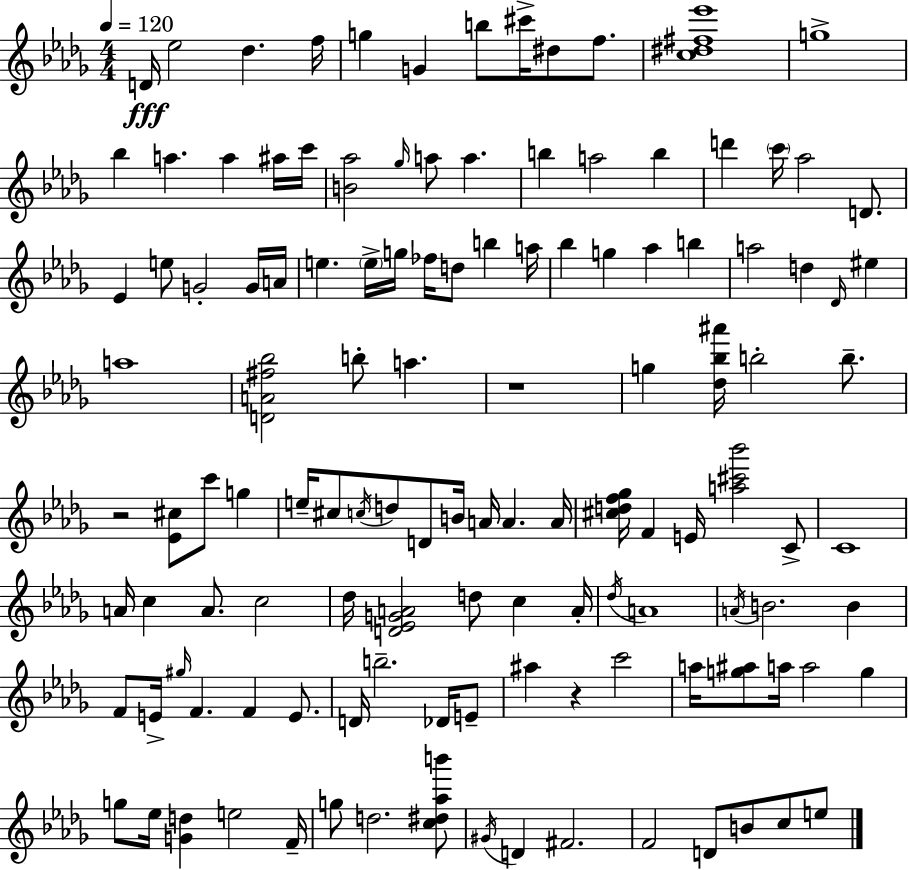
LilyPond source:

{
  \clef treble
  \numericTimeSignature
  \time 4/4
  \key bes \minor
  \tempo 4 = 120
  d'16\fff ees''2 des''4. f''16 | g''4 g'4 b''8 cis'''16-> dis''8 f''8. | <c'' dis'' fis'' ees'''>1 | g''1-> | \break bes''4 a''4. a''4 ais''16 c'''16 | <b' aes''>2 \grace { ges''16 } a''8 a''4. | b''4 a''2 b''4 | d'''4 \parenthesize c'''16 aes''2 d'8. | \break ees'4 e''8 g'2-. g'16 a'16 | e''4. \parenthesize e''16-> g''16 fes''16 d''8 b''4 a''16 | bes''4 g''4 aes''4 b''4 | a''2 d''4 \grace { des'16 } eis''4 | \break a''1 | <d' a' fis'' bes''>2 b''8-. a''4. | r1 | g''4 <des'' bes'' ais'''>16 b''2-. b''8.-- | \break r2 <ees' cis''>8 c'''8 g''4 | e''16-- cis''8 \acciaccatura { c''16 } d''8 d'8 b'16 a'16 a'4. a'16 | <cis'' d'' f'' ges''>16 f'4 e'16 <a'' cis''' bes'''>2 c'8-> | c'1 | \break a'16 c''4 a'8. c''2 | des''16 <d' ees' g' a'>2 d''8 c''4 a'16-. | \acciaccatura { des''16 } a'1 | \acciaccatura { a'16 } b'2. b'4 | \break f'8 e'16-> \grace { gis''16 } f'4. f'4 e'8. | d'16 b''2.-- des'16 e'8-- | ais''4 r4 c'''2 | a''16 <g'' ais''>8 a''16 a''2 g''4 | \break g''8 ees''16 <g' d''>4 e''2 f'16-- | g''8 d''2. <c'' dis'' aes'' b'''>8 | \acciaccatura { gis'16 } d'4 fis'2. | f'2 d'8 b'8 c''8 e''8 | \break \bar "|."
}